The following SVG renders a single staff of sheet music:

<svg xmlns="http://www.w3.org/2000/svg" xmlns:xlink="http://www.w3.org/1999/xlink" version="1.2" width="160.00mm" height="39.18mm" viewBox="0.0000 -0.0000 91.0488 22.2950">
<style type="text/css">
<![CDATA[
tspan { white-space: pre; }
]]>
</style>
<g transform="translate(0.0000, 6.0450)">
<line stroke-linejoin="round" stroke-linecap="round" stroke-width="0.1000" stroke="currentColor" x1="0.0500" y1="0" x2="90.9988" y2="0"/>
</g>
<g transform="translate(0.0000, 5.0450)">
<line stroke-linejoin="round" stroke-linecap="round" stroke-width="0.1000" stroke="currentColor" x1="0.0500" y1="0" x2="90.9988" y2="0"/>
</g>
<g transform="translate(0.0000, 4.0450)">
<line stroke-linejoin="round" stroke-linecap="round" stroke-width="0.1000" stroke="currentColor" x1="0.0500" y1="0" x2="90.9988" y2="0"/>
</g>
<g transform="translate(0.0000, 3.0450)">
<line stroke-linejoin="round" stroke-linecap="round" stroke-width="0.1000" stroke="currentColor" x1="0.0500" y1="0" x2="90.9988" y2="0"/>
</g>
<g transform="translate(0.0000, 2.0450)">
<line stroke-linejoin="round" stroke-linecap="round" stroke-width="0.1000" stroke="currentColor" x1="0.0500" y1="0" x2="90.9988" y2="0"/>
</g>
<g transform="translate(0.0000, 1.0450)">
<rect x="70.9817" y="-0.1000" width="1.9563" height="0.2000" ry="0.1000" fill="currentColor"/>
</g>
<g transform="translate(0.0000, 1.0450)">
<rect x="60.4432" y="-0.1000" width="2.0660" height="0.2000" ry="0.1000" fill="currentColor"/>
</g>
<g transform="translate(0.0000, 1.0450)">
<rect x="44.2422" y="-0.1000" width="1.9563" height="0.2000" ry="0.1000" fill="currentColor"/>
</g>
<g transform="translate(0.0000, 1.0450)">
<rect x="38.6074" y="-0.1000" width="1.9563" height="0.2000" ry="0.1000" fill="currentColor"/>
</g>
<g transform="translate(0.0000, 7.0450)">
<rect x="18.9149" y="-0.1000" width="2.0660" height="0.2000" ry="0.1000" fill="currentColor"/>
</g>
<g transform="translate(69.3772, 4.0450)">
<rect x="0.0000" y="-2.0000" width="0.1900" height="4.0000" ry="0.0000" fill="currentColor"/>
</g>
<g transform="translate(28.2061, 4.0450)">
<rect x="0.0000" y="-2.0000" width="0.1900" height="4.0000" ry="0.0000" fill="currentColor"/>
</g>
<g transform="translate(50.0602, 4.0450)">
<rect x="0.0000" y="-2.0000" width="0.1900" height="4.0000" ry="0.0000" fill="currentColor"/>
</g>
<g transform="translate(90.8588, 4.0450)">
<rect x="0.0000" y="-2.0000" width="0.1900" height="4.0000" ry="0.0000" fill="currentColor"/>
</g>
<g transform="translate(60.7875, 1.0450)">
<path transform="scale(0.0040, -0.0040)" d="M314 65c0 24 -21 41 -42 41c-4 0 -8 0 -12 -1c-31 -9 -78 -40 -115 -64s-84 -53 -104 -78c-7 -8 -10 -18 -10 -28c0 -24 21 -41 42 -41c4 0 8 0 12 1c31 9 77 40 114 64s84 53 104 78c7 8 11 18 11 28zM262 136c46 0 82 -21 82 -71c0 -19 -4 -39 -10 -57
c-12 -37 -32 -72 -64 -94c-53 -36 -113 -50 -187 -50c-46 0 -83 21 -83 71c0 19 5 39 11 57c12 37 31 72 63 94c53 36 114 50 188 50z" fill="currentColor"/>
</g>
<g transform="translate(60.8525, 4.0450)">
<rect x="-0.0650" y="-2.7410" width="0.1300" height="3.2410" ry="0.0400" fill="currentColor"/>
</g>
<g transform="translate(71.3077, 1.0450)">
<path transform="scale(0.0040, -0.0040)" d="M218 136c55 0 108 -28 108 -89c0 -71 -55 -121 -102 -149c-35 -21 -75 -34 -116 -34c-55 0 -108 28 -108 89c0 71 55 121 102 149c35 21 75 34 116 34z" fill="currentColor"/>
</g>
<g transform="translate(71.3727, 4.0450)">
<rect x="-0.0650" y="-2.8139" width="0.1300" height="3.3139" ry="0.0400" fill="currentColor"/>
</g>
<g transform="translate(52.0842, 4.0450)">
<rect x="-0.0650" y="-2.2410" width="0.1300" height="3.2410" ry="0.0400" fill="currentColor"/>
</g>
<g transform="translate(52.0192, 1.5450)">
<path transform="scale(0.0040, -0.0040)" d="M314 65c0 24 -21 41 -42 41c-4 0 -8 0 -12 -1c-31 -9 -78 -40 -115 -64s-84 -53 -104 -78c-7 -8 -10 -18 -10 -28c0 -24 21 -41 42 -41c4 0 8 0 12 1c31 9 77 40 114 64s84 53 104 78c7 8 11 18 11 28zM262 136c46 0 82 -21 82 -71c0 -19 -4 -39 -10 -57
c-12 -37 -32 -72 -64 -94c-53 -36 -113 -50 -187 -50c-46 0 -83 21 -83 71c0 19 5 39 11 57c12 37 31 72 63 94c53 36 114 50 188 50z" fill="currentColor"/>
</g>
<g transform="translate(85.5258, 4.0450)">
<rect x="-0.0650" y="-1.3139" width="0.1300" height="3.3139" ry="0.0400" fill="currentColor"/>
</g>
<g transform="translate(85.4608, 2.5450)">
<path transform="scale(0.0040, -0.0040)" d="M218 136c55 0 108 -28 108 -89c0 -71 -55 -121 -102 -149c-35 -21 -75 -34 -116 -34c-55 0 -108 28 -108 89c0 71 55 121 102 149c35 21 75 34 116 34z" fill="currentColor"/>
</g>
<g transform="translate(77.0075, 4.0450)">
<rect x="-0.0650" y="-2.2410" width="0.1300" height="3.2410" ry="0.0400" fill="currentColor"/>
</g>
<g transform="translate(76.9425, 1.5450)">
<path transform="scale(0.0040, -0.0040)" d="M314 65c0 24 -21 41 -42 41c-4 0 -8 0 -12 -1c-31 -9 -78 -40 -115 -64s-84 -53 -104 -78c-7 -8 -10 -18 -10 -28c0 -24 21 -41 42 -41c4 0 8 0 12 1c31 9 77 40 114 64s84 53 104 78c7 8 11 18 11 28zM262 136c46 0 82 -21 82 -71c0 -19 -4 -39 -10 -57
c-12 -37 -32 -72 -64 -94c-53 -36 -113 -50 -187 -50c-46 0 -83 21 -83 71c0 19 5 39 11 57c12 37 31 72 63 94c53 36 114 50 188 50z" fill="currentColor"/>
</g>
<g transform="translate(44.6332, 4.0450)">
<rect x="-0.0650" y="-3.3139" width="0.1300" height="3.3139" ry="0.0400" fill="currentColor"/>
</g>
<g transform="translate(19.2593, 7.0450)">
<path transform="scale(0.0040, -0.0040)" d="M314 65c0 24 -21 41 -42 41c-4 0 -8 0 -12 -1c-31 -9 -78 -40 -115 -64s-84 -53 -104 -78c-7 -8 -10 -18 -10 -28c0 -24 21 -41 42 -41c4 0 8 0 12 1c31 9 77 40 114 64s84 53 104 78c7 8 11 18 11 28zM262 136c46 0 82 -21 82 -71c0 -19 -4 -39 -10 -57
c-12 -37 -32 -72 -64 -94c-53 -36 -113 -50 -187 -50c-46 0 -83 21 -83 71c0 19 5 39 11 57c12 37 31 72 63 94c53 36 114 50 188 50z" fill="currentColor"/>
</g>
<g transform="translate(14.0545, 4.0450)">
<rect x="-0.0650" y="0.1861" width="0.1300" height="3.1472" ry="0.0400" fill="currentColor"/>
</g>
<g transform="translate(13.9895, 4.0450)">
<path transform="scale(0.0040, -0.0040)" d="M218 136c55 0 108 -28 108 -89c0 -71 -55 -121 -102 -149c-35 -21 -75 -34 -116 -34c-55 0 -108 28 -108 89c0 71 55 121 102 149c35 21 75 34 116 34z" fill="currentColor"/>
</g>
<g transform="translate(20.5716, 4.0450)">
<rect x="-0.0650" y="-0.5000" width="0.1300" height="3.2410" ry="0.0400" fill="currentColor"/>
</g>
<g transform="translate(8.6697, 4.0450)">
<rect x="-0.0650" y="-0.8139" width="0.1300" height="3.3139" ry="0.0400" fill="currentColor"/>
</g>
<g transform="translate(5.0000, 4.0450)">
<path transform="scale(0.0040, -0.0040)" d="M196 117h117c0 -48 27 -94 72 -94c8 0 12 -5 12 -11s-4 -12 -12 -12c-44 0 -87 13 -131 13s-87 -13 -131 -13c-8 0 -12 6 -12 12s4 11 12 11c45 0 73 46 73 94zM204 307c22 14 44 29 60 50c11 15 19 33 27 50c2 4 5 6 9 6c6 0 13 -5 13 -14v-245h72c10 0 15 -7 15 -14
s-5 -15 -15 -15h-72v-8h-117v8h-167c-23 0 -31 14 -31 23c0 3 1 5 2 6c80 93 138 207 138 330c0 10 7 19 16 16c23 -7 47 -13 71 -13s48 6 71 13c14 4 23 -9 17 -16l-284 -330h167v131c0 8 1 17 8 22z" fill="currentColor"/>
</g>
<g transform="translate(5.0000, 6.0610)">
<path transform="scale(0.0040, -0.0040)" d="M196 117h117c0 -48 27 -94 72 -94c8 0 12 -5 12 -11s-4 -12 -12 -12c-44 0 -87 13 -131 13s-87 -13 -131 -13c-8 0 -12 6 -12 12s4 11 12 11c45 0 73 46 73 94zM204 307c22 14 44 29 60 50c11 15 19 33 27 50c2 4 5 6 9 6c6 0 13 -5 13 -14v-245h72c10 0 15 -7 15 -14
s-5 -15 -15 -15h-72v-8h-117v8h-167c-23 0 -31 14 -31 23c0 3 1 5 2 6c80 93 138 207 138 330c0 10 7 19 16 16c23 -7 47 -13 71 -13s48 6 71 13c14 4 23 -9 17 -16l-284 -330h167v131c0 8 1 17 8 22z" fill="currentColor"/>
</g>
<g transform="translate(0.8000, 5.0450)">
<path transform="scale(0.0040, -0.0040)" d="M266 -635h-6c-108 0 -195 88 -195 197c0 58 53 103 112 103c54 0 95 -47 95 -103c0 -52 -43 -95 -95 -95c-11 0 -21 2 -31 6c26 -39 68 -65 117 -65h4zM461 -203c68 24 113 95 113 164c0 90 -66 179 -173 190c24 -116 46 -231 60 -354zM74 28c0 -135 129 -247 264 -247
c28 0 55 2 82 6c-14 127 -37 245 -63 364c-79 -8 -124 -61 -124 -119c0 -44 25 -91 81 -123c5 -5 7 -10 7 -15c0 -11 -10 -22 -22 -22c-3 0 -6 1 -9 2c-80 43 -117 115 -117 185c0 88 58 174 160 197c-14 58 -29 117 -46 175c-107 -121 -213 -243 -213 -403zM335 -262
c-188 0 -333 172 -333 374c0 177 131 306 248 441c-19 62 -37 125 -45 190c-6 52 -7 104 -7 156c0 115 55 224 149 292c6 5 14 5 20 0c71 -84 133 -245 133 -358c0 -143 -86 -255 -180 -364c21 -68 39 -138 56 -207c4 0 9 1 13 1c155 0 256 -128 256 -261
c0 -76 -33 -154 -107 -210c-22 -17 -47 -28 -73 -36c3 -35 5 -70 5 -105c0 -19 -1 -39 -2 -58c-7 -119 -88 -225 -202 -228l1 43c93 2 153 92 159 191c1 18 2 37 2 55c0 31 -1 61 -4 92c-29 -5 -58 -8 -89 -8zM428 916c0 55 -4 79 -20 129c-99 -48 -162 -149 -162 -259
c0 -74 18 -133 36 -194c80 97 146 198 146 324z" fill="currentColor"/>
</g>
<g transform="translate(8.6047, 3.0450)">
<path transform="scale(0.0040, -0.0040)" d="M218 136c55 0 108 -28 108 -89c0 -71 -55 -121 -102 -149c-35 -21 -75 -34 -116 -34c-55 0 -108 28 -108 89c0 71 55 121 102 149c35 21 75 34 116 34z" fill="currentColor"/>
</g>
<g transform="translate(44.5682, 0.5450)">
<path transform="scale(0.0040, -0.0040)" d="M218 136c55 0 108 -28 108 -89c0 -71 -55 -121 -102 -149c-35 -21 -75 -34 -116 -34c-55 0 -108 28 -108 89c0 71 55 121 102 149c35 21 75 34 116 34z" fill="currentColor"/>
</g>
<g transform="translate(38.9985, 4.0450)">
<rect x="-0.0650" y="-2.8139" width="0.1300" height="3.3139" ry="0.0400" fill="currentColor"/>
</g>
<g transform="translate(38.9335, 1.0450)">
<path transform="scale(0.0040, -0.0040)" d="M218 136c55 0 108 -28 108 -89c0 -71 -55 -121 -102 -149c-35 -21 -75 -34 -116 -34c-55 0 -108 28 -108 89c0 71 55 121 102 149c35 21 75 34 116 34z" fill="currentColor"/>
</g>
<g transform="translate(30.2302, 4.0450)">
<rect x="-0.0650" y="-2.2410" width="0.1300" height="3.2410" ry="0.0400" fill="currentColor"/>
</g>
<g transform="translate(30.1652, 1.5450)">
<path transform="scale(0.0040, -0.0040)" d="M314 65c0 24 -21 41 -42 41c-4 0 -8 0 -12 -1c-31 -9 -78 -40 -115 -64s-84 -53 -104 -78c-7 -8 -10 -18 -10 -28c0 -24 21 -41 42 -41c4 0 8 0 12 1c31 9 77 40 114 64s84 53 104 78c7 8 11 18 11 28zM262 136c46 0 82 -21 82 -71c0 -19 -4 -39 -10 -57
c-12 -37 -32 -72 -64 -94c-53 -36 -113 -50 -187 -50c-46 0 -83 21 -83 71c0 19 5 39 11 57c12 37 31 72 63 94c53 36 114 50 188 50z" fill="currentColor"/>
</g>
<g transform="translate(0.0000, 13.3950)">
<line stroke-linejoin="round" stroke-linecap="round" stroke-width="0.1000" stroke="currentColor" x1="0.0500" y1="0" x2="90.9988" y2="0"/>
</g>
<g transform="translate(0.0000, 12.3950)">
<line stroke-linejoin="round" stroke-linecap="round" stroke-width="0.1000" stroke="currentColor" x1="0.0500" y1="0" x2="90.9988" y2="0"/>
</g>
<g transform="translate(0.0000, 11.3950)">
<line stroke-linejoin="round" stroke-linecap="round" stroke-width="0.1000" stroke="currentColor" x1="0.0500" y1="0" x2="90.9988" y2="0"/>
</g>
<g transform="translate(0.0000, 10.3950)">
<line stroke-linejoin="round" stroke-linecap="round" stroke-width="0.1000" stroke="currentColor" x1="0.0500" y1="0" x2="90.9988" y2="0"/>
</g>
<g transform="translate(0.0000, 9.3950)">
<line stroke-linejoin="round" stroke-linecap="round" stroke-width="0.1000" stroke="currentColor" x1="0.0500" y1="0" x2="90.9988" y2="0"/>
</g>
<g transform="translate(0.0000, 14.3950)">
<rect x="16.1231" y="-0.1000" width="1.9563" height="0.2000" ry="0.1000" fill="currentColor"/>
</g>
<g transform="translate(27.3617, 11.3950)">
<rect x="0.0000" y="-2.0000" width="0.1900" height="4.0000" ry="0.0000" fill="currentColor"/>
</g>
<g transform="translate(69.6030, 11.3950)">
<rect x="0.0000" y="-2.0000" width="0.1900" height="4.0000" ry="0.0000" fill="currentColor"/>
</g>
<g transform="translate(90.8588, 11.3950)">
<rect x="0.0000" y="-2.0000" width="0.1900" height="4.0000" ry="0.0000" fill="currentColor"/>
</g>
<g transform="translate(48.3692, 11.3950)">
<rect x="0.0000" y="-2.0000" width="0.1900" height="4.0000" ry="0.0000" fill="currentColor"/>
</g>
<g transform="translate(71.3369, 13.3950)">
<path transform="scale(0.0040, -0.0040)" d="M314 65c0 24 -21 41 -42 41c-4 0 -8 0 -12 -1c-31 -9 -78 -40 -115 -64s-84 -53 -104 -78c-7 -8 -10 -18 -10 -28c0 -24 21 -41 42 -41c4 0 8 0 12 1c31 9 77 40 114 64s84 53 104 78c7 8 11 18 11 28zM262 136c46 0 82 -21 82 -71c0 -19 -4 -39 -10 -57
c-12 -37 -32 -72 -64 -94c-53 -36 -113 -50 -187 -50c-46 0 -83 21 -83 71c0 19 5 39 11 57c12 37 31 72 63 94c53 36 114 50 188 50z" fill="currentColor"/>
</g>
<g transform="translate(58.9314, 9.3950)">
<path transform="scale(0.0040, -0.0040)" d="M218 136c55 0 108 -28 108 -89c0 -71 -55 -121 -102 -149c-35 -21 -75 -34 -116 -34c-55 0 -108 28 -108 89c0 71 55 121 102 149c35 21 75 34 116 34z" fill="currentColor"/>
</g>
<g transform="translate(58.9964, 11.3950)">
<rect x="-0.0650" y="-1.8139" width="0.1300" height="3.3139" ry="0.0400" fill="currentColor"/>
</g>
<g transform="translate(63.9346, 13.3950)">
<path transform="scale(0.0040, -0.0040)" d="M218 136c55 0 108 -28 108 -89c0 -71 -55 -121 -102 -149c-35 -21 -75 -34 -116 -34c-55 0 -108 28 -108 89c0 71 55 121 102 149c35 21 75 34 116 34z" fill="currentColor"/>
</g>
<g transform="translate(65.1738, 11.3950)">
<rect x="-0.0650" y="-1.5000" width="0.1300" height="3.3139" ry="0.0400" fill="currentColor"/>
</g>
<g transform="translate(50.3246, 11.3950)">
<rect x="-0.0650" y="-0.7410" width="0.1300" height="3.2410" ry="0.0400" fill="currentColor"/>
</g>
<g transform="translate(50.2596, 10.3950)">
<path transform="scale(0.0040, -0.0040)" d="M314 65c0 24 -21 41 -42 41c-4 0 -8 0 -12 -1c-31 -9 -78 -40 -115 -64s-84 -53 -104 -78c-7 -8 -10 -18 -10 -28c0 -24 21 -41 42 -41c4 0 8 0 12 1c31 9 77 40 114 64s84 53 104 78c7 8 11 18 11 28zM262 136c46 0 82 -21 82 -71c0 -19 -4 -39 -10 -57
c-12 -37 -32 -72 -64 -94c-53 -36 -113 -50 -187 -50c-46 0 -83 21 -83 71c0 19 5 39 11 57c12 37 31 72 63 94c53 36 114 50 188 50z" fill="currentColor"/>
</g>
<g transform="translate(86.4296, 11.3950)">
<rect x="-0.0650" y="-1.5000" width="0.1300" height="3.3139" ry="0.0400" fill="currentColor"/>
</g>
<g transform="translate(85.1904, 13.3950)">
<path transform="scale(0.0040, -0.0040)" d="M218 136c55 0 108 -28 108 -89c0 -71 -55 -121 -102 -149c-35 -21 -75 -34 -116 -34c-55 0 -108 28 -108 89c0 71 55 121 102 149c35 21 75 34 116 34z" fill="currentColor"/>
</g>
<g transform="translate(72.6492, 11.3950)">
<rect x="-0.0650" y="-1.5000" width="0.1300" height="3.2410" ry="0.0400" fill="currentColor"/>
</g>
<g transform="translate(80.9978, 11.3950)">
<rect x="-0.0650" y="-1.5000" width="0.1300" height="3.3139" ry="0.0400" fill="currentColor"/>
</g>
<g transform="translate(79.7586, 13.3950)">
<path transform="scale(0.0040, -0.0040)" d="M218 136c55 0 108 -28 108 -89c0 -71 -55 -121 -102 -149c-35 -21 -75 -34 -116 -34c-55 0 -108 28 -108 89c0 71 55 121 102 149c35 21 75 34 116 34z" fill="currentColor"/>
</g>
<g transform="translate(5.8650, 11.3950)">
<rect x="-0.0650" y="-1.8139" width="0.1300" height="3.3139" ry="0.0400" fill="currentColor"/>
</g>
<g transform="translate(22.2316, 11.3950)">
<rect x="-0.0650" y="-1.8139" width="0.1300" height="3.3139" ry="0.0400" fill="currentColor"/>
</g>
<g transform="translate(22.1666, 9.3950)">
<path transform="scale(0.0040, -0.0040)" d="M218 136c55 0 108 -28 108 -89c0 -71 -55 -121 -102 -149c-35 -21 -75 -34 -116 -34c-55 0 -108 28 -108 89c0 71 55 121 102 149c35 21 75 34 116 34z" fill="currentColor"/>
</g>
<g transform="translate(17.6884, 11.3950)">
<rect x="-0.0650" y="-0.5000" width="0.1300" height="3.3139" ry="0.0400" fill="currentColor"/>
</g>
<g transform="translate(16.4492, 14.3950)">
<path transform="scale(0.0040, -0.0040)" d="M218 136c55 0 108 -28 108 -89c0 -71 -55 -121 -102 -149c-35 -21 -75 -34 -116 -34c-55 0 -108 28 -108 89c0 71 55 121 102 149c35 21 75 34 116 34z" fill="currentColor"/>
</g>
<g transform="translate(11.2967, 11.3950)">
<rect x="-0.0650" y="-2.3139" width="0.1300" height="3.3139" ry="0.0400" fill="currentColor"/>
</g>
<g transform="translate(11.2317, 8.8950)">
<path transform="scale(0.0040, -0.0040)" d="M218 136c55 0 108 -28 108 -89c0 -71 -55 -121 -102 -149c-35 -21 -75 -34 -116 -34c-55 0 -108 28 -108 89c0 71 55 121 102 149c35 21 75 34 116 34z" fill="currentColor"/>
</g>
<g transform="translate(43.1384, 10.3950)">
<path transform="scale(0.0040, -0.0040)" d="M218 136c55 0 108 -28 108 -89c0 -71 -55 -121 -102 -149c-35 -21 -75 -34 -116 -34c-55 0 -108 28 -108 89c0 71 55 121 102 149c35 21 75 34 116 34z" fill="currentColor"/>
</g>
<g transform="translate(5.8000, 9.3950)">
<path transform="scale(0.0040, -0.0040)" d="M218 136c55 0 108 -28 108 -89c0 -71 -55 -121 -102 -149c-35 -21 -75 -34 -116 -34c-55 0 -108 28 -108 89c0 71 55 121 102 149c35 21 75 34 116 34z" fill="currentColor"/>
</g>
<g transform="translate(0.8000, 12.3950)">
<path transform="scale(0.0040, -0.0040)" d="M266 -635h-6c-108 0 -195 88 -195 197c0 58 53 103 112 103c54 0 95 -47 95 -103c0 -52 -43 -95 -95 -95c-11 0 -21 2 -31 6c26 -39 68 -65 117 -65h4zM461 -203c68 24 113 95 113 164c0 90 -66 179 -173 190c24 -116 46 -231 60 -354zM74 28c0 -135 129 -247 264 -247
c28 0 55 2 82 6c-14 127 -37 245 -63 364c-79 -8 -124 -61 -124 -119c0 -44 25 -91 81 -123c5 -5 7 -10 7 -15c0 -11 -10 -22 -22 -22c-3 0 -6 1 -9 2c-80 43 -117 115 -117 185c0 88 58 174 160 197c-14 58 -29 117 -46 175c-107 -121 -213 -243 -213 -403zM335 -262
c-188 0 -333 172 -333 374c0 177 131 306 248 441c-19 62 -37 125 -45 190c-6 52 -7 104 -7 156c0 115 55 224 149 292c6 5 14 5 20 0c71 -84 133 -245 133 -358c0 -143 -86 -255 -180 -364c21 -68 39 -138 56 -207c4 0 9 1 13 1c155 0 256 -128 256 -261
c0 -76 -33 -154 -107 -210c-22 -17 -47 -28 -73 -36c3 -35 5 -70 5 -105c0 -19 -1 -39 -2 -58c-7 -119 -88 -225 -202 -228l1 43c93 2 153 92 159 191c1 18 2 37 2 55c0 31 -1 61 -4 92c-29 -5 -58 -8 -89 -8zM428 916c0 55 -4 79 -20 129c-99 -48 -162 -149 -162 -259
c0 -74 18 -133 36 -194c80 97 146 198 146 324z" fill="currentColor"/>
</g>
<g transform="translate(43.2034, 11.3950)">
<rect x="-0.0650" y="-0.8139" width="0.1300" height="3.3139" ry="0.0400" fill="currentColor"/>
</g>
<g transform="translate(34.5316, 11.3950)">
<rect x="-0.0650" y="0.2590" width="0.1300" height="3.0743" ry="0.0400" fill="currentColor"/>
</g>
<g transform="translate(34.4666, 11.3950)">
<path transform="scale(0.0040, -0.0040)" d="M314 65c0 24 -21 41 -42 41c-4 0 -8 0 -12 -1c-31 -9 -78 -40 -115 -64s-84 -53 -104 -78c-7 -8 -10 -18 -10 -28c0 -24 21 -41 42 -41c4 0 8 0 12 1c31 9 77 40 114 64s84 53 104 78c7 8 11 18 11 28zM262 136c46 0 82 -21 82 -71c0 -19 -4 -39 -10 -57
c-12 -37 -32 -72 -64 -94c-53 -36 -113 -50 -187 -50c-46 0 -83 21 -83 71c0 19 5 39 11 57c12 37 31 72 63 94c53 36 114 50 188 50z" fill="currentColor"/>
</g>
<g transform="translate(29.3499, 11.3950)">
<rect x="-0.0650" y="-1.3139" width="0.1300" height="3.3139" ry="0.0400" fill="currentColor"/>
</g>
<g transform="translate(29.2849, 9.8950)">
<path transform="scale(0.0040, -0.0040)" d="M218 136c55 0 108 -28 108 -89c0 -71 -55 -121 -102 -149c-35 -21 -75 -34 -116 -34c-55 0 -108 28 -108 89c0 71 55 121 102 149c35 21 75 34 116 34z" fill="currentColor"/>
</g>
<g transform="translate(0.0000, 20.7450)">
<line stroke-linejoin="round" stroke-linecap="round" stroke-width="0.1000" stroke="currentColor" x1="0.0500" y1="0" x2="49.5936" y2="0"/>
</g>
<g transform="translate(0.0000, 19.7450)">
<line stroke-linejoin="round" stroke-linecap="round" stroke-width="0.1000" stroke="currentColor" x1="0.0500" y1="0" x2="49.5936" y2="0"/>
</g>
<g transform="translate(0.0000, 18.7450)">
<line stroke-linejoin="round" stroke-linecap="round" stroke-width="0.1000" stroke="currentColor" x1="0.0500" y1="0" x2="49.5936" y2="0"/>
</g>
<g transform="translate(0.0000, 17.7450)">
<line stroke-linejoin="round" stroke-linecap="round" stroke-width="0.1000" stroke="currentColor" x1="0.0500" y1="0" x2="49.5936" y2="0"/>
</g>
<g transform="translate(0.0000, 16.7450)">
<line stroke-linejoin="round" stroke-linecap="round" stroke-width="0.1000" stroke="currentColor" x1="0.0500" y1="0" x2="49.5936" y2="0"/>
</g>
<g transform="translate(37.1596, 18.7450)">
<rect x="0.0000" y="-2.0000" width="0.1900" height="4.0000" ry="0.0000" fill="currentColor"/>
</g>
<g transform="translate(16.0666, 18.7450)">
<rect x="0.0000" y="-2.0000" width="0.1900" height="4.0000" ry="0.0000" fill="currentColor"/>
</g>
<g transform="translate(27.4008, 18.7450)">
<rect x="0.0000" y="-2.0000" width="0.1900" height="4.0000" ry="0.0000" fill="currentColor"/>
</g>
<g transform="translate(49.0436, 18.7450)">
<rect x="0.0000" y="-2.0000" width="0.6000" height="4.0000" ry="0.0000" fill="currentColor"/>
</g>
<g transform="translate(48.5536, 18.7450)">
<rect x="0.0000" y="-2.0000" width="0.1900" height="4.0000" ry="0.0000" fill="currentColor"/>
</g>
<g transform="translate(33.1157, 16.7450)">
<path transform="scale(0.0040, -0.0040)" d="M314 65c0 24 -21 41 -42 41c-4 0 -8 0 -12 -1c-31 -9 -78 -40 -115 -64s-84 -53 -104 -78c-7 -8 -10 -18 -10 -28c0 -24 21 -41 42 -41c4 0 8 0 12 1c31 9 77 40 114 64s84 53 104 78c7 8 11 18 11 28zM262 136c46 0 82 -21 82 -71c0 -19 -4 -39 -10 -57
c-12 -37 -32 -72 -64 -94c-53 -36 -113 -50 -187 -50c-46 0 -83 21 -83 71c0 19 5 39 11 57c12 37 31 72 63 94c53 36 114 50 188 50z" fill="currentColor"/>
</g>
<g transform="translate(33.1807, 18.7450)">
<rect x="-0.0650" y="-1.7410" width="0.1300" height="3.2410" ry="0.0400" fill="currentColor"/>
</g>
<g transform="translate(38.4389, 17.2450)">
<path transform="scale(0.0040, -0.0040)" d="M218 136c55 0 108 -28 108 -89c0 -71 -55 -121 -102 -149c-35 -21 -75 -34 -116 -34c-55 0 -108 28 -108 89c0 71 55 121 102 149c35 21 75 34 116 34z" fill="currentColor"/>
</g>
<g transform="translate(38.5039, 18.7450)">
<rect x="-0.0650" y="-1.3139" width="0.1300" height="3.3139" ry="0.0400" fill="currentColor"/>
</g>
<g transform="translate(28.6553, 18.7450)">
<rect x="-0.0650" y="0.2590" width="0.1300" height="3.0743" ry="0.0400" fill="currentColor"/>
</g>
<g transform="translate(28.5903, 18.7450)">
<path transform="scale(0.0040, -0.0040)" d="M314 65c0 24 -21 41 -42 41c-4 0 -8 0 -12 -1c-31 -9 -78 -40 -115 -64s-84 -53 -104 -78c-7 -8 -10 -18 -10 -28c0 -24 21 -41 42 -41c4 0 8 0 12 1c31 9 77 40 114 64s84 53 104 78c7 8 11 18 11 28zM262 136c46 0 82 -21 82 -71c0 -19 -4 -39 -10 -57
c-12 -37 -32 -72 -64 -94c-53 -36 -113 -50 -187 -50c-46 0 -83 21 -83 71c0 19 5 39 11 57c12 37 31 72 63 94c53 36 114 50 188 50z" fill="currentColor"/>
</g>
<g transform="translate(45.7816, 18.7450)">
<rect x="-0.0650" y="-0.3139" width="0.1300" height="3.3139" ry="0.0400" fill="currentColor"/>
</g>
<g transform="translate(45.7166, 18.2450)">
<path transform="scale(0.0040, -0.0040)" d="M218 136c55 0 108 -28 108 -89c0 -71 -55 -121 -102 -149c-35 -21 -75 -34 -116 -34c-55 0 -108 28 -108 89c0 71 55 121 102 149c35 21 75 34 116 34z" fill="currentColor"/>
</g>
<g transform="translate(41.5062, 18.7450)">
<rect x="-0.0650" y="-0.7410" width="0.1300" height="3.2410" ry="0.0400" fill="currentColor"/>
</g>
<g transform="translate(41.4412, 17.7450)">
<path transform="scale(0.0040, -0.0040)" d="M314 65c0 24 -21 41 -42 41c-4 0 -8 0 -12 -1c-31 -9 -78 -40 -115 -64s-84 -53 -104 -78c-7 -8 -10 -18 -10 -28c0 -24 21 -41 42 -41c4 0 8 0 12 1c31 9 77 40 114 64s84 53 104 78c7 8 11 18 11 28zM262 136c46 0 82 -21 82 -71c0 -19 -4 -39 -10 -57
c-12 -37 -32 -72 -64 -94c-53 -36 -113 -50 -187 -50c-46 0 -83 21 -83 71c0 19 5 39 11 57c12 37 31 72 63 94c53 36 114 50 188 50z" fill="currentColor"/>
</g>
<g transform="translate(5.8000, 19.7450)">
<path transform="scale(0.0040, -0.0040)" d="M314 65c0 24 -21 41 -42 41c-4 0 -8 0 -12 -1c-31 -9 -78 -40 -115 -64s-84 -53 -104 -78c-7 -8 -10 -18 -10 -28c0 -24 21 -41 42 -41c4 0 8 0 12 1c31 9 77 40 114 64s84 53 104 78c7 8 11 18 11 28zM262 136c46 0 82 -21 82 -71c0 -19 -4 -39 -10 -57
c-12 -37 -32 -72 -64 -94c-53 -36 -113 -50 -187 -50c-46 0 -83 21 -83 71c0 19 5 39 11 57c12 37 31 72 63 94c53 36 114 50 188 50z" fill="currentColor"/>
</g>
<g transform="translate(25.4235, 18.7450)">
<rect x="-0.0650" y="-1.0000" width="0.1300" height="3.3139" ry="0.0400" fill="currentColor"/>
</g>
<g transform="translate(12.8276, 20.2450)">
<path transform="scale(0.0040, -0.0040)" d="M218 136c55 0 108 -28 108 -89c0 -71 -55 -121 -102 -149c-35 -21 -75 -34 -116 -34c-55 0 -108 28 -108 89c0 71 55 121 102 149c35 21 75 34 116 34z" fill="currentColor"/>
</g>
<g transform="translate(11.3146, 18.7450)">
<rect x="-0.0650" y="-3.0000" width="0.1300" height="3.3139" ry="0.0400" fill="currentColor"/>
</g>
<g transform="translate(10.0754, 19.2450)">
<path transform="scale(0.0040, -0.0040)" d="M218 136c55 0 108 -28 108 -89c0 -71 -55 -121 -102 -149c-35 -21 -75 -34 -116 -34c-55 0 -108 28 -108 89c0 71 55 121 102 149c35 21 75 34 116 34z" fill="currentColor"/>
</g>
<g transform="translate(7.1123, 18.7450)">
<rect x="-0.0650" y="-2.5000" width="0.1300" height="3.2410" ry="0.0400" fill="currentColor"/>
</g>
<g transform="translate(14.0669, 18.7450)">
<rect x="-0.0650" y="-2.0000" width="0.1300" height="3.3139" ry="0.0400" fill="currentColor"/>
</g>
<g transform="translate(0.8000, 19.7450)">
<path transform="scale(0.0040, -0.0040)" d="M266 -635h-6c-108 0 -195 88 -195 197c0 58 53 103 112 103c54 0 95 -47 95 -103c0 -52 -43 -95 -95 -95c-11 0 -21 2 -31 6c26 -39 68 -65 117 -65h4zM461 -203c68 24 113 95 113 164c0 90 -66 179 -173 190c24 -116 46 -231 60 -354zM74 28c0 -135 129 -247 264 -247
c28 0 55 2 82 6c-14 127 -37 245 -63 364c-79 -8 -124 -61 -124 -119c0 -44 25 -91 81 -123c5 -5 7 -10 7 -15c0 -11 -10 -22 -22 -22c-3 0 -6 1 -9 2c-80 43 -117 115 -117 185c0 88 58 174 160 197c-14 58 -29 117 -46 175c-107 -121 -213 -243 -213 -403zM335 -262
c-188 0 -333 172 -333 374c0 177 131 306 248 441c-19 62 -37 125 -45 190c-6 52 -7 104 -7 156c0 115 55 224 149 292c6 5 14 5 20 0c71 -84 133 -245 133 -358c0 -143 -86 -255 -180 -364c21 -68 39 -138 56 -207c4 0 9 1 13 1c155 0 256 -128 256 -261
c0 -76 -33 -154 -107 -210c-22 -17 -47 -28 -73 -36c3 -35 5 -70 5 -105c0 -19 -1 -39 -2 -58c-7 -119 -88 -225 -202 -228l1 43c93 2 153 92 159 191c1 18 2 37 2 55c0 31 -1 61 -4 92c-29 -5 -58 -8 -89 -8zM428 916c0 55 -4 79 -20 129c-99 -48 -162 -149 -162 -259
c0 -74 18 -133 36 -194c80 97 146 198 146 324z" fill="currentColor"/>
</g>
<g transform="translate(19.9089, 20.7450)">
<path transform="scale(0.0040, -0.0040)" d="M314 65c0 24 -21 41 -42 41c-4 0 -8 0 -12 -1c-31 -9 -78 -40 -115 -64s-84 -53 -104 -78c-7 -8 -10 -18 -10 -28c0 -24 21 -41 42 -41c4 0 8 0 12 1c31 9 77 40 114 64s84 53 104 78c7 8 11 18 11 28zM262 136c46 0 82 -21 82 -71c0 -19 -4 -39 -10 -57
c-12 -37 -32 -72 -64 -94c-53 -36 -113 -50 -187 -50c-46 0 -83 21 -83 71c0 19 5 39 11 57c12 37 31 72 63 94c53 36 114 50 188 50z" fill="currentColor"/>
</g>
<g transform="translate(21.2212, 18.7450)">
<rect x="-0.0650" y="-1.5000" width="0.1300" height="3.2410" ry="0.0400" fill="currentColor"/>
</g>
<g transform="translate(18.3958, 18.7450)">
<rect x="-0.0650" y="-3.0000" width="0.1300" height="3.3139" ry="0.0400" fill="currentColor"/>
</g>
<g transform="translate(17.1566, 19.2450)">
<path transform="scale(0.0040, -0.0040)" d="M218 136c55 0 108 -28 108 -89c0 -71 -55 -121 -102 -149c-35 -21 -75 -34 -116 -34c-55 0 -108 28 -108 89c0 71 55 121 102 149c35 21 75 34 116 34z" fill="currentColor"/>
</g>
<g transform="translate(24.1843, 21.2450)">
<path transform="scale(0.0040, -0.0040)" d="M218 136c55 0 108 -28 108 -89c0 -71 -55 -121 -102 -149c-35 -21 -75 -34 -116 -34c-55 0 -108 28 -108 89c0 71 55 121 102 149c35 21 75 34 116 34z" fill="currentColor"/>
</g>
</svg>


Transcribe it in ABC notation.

X:1
T:
M:4/4
L:1/8
K:C
d2 B2 C4 | g4 a2 b2 | g4 a4 | a2 g4 e2 |
f2 g2 C2 f2 | e2 B4 d2 | d4 f2 E2 | E4 E2 E2 |
G4 A2 F2 | A2 E4 D2 | B4 f4 | e2 d4 c2 |]